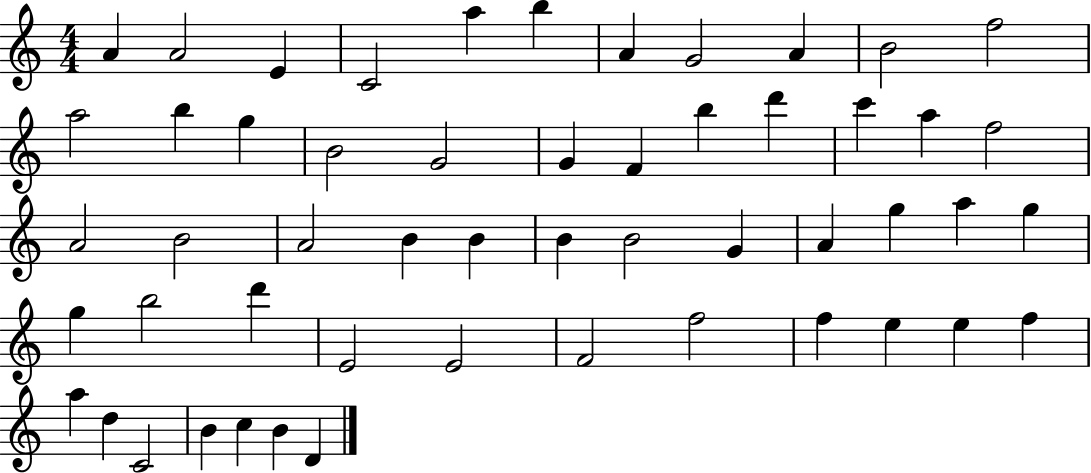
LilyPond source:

{
  \clef treble
  \numericTimeSignature
  \time 4/4
  \key c \major
  a'4 a'2 e'4 | c'2 a''4 b''4 | a'4 g'2 a'4 | b'2 f''2 | \break a''2 b''4 g''4 | b'2 g'2 | g'4 f'4 b''4 d'''4 | c'''4 a''4 f''2 | \break a'2 b'2 | a'2 b'4 b'4 | b'4 b'2 g'4 | a'4 g''4 a''4 g''4 | \break g''4 b''2 d'''4 | e'2 e'2 | f'2 f''2 | f''4 e''4 e''4 f''4 | \break a''4 d''4 c'2 | b'4 c''4 b'4 d'4 | \bar "|."
}